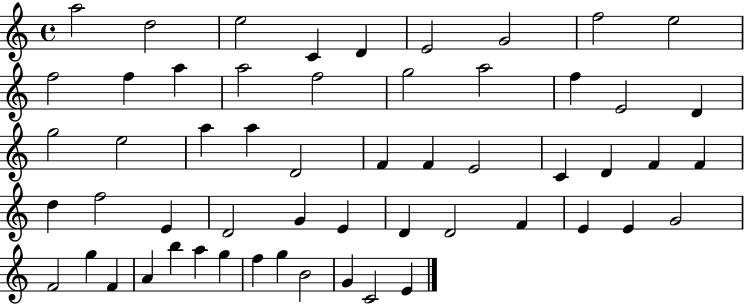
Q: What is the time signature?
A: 4/4